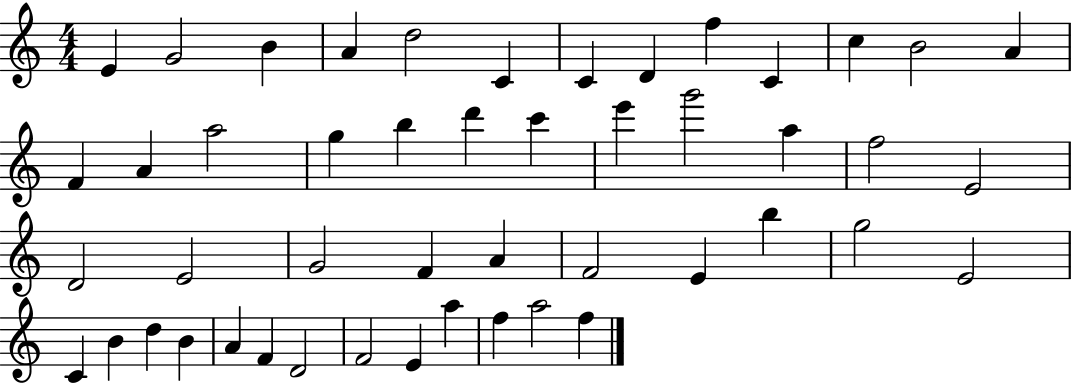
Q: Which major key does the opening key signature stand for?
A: C major